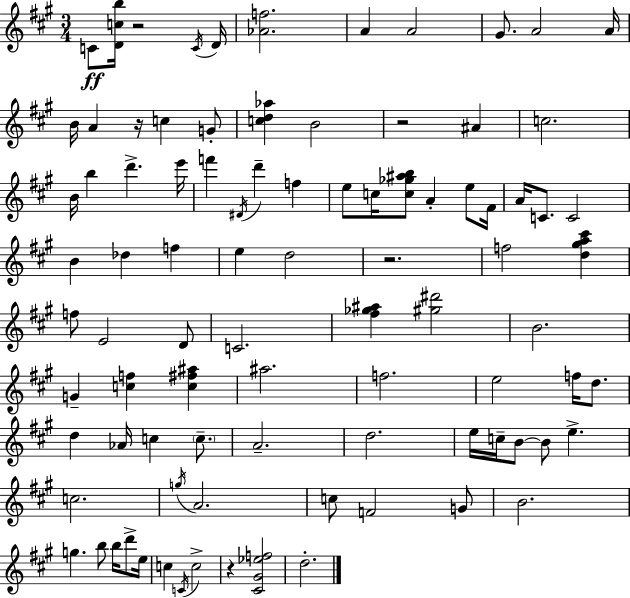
X:1
T:
M:3/4
L:1/8
K:A
!ff!=C [D=cb]/2 z4 {/=C/2} D/2 | [_A=f]6 | A2 A4 | G3/2 A4 A/2 |
B/2 A2 z/2 =c2 .=G | [=cd_a]2 B4 | z4 ^A2 | =c6 |
B/2 b2 !accent!d'3 e'/2 | =f'2 {/^D/2} !tenuto!=d'2 =f2 | e =c/2 [=c_g^ab] .=A2 e F/2 | A/2 =C3/2 =C4 |
B2 _d2 =f2 | e2 d4 | z6 | =f4 [dgac']2 |
=f E4 D | =C6 | [f_g^a]2 [^g^d']4 | B6 |
!tenuto!=G2 [=c=f]2 [=c^f^a]2 | ^a6 | =f6 | e4 =f/2 d3/2 |
d2 _A/2 =c2 !tenuto!=c3/2 | !tenuto!A6 | d6 | e/2 !tenuto!=c/2 B- B !accent!e3 |
=c6 | {/=g/2} A6 | =c =F4 =G | B6 |
=g3 b b/2 !accent!d' e/2 | =c2 {/=C/2} !accent!=c4 | z2 [CG_e=f]4 | .d6 |]